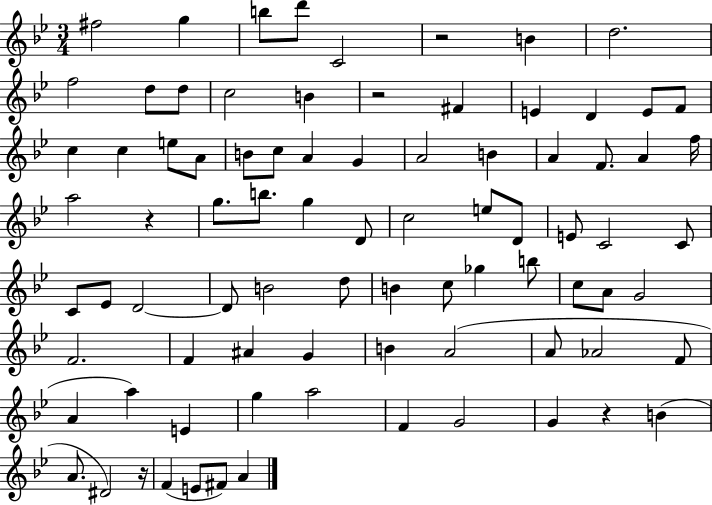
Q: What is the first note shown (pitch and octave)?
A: F#5